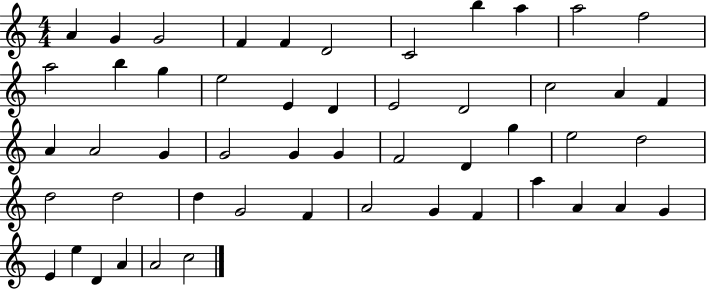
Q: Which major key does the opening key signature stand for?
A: C major